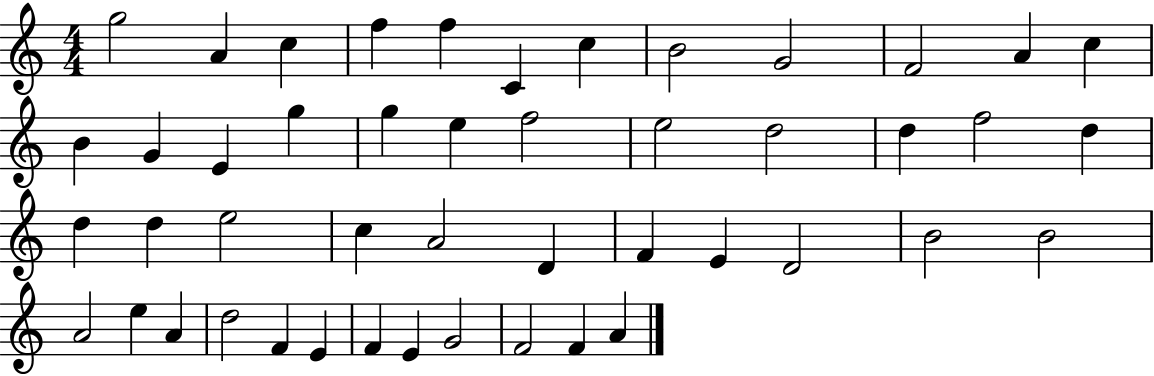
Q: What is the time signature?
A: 4/4